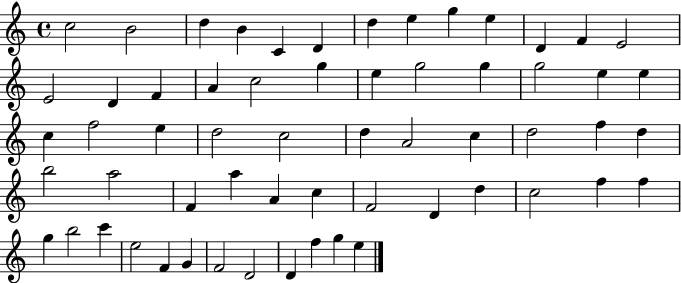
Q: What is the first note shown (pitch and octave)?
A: C5